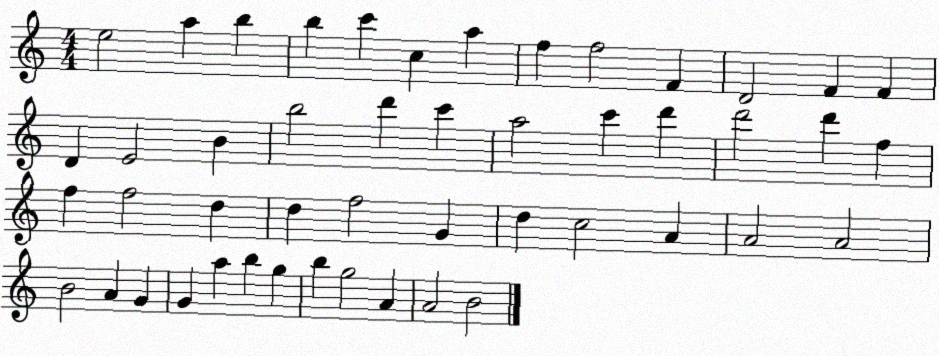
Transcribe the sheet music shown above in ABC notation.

X:1
T:
M:4/4
L:1/8
K:C
e4 a2 b2 | b2 c'2 c2 a2 | f2 f4 F2 | D4 F2 F2 |
D2 E4 B2 | b4 d'2 c'2 | a4 c'2 d'2 | d'4 d'2 f2 |
f2 f4 d2 | d2 f4 G2 | d2 c4 A2 | A4 A4 |
B4 A2 G2 | G2 a2 b2 g2 | b2 g4 A2 | A4 B4 |]